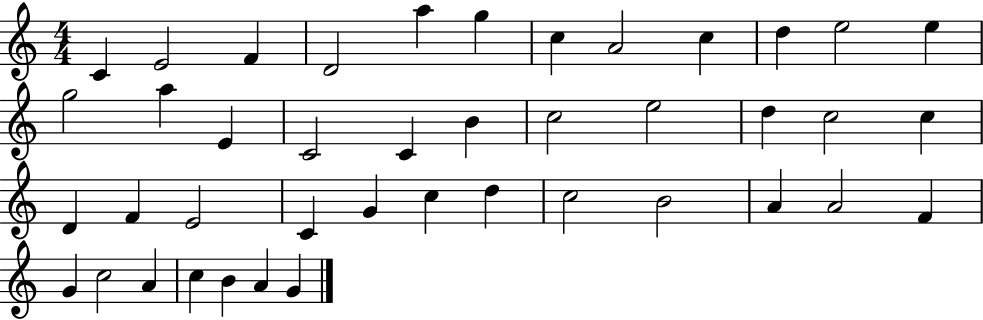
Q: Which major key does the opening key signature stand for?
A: C major